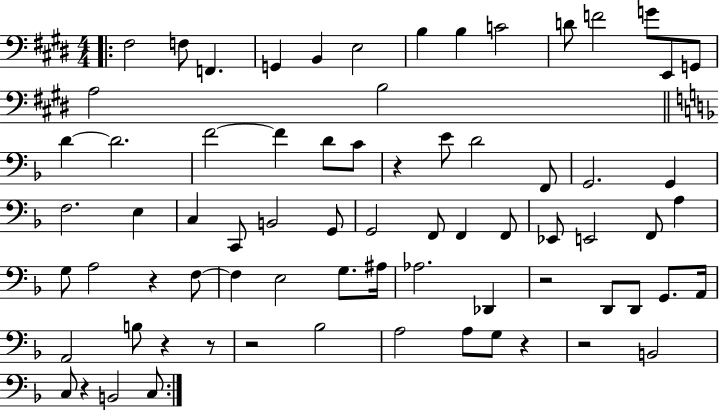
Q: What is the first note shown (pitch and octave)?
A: F#3